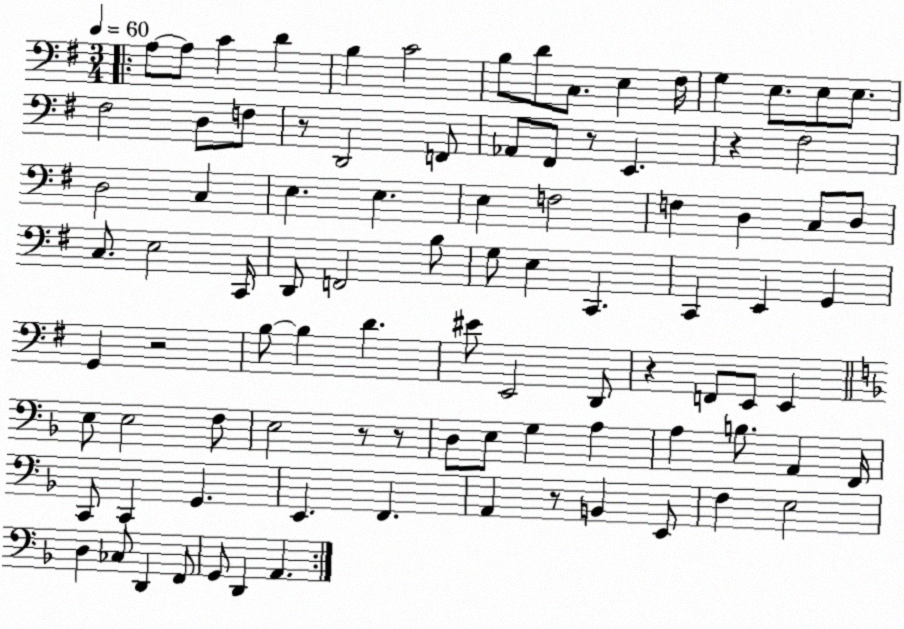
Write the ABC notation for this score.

X:1
T:
M:3/4
L:1/8
Q:1/4=60
K:G clef=bass
|: A,- A, C2 D2 | B,2 C4 | B, D C,3/2 E,2 F,/2 | G,2 E,3/2 E, E,3/2 |
F,4 D, =F, | z D,,4 =F,, | _A,, F,, z E,,3 | z2 F,4 |
D,4 C,2 | E,3 E,3 | E,2 =F,4 | =F,2 D,2 C, D, |
C,3/2 E,4 C,,/2 | D,, =F,,4 B, | G, E,2 C,,3 | C,,2 E,,2 G,,2 |
G,,2 z4 | B,- B,2 D3 | ^E =E,,4 D,, | z2 =F,, E,, E,,2 ||
K:Dm clef=bass
E, E,4 F, | E,4 z z | D, E, G,2 A,2 | A,2 =B,3/2 A,,2 F,,/2 |
C,, C,,2 G,,3 | E,,3 F,,3 | A,,2 z =B,,2 E,, | F,2 E,4 |
D,2 _C, D,,2 F,, | G,, D,,2 A,,3 :|